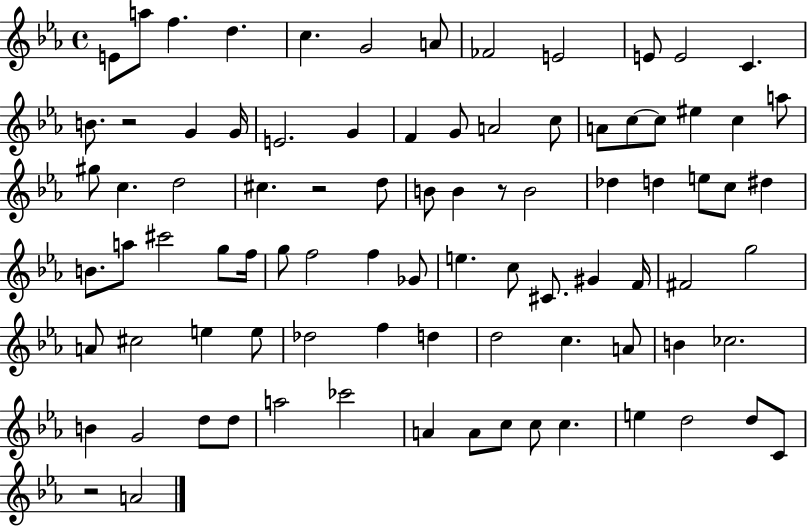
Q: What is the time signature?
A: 4/4